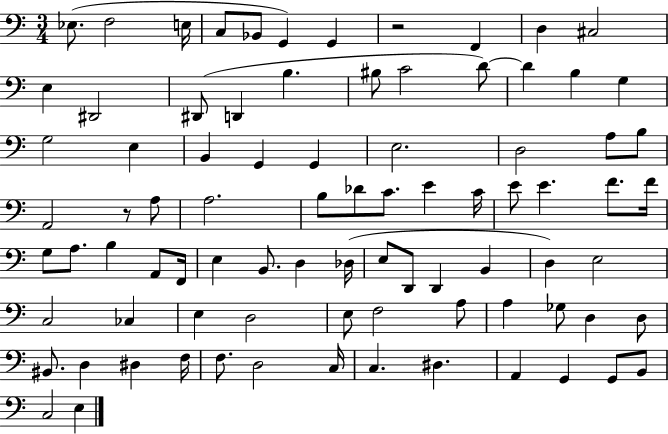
{
  \clef bass
  \numericTimeSignature
  \time 3/4
  \key c \major
  ees8.( f2 e16 | c8 bes,8 g,4) g,4 | r2 f,4 | d4 cis2 | \break e4 dis,2 | dis,8( d,4 b4. | bis8 c'2 d'8~) | d'4 b4 g4 | \break g2 e4 | b,4 g,4 g,4 | e2. | d2 a8 b8 | \break a,2 r8 a8 | a2. | b8 des'8 c'8. e'4 c'16 | e'8 e'4. f'8. f'16 | \break g8 a8. b4 a,8 f,16 | e4 b,8. d4 des16( | e8 d,8 d,4 b,4 | d4) e2 | \break c2 ces4 | e4 d2 | e8 f2 a8 | a4 ges8 d4 d8 | \break bis,8. d4 dis4 f16 | f8. d2 c16 | c4. dis4. | a,4 g,4 g,8 b,8 | \break c2 e4 | \bar "|."
}